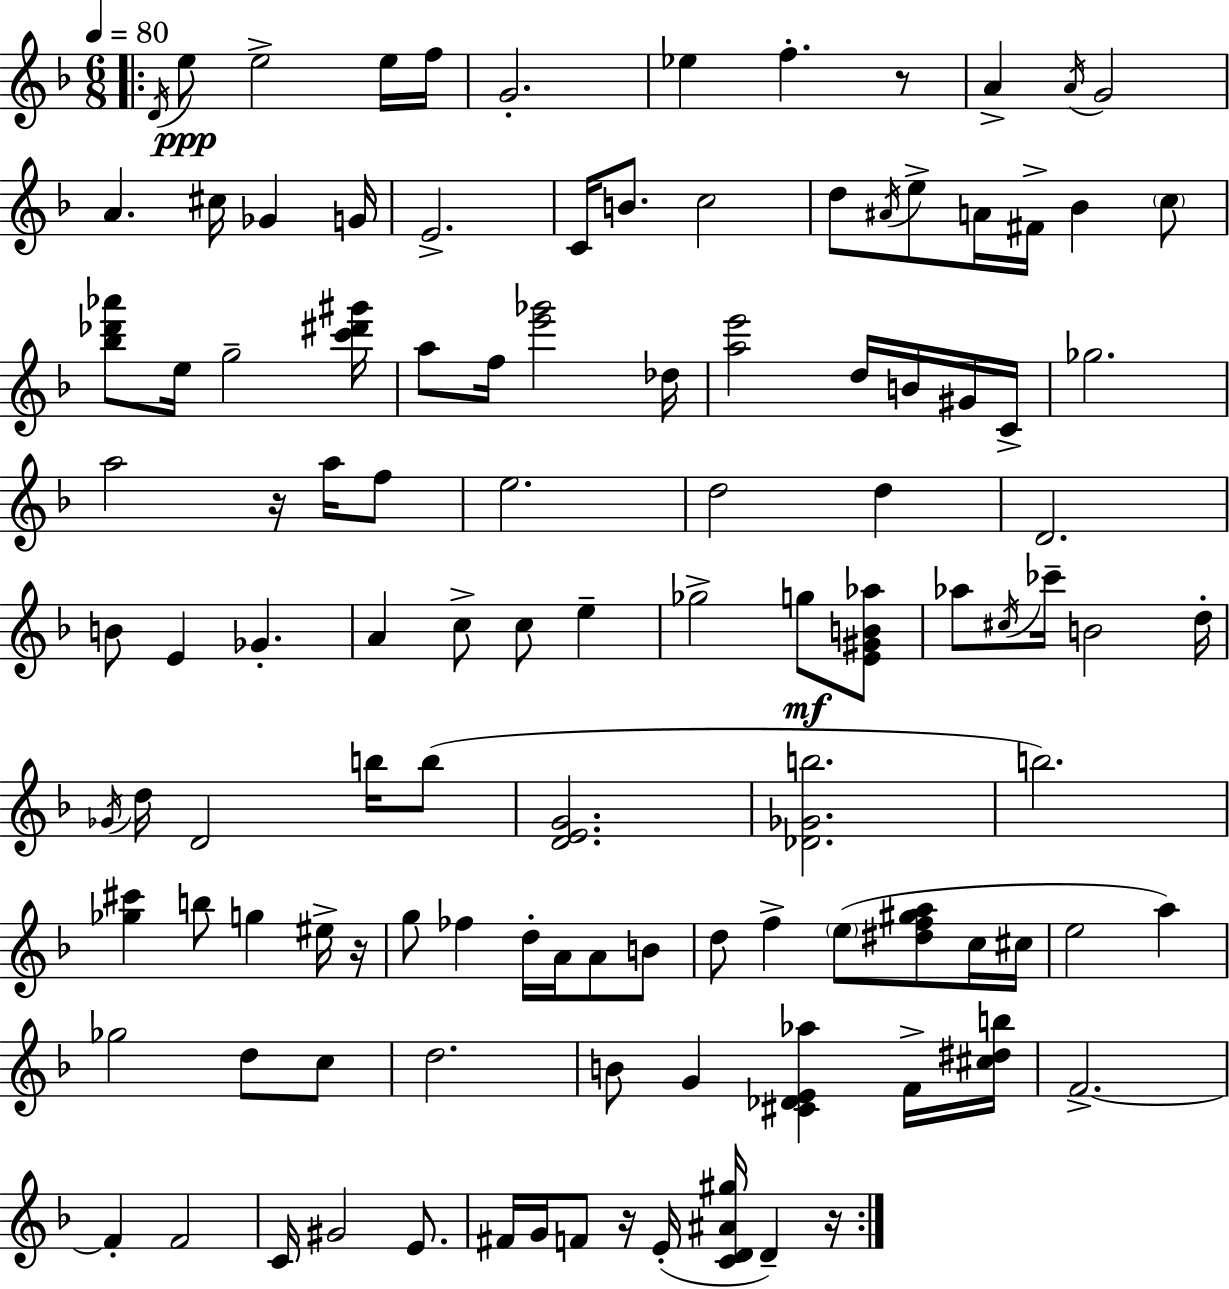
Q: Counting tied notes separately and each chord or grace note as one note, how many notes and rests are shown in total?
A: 114